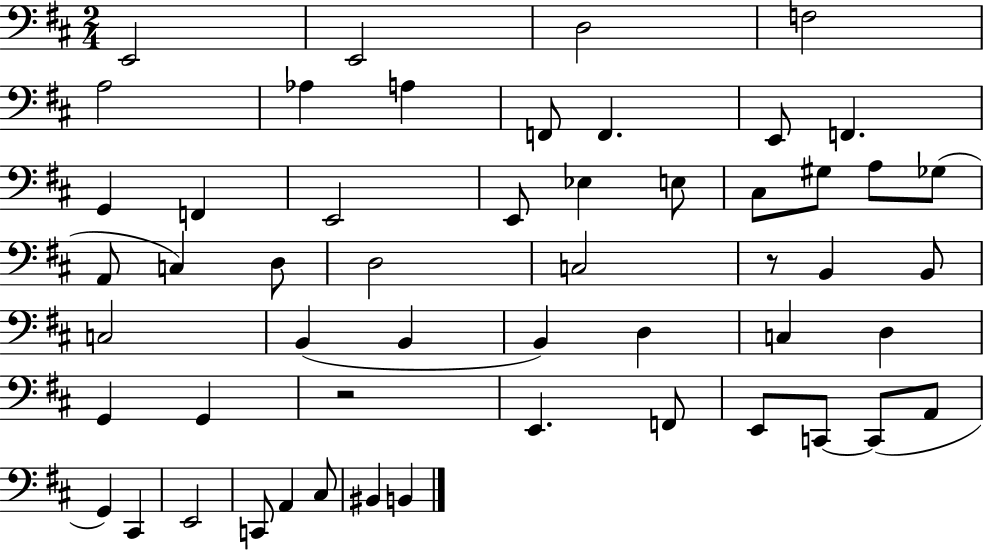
{
  \clef bass
  \numericTimeSignature
  \time 2/4
  \key d \major
  e,2 | e,2 | d2 | f2 | \break a2 | aes4 a4 | f,8 f,4. | e,8 f,4. | \break g,4 f,4 | e,2 | e,8 ees4 e8 | cis8 gis8 a8 ges8( | \break a,8 c4) d8 | d2 | c2 | r8 b,4 b,8 | \break c2 | b,4( b,4 | b,4) d4 | c4 d4 | \break g,4 g,4 | r2 | e,4. f,8 | e,8 c,8~ c,8( a,8 | \break g,4) cis,4 | e,2 | c,8 a,4 cis8 | bis,4 b,4 | \break \bar "|."
}